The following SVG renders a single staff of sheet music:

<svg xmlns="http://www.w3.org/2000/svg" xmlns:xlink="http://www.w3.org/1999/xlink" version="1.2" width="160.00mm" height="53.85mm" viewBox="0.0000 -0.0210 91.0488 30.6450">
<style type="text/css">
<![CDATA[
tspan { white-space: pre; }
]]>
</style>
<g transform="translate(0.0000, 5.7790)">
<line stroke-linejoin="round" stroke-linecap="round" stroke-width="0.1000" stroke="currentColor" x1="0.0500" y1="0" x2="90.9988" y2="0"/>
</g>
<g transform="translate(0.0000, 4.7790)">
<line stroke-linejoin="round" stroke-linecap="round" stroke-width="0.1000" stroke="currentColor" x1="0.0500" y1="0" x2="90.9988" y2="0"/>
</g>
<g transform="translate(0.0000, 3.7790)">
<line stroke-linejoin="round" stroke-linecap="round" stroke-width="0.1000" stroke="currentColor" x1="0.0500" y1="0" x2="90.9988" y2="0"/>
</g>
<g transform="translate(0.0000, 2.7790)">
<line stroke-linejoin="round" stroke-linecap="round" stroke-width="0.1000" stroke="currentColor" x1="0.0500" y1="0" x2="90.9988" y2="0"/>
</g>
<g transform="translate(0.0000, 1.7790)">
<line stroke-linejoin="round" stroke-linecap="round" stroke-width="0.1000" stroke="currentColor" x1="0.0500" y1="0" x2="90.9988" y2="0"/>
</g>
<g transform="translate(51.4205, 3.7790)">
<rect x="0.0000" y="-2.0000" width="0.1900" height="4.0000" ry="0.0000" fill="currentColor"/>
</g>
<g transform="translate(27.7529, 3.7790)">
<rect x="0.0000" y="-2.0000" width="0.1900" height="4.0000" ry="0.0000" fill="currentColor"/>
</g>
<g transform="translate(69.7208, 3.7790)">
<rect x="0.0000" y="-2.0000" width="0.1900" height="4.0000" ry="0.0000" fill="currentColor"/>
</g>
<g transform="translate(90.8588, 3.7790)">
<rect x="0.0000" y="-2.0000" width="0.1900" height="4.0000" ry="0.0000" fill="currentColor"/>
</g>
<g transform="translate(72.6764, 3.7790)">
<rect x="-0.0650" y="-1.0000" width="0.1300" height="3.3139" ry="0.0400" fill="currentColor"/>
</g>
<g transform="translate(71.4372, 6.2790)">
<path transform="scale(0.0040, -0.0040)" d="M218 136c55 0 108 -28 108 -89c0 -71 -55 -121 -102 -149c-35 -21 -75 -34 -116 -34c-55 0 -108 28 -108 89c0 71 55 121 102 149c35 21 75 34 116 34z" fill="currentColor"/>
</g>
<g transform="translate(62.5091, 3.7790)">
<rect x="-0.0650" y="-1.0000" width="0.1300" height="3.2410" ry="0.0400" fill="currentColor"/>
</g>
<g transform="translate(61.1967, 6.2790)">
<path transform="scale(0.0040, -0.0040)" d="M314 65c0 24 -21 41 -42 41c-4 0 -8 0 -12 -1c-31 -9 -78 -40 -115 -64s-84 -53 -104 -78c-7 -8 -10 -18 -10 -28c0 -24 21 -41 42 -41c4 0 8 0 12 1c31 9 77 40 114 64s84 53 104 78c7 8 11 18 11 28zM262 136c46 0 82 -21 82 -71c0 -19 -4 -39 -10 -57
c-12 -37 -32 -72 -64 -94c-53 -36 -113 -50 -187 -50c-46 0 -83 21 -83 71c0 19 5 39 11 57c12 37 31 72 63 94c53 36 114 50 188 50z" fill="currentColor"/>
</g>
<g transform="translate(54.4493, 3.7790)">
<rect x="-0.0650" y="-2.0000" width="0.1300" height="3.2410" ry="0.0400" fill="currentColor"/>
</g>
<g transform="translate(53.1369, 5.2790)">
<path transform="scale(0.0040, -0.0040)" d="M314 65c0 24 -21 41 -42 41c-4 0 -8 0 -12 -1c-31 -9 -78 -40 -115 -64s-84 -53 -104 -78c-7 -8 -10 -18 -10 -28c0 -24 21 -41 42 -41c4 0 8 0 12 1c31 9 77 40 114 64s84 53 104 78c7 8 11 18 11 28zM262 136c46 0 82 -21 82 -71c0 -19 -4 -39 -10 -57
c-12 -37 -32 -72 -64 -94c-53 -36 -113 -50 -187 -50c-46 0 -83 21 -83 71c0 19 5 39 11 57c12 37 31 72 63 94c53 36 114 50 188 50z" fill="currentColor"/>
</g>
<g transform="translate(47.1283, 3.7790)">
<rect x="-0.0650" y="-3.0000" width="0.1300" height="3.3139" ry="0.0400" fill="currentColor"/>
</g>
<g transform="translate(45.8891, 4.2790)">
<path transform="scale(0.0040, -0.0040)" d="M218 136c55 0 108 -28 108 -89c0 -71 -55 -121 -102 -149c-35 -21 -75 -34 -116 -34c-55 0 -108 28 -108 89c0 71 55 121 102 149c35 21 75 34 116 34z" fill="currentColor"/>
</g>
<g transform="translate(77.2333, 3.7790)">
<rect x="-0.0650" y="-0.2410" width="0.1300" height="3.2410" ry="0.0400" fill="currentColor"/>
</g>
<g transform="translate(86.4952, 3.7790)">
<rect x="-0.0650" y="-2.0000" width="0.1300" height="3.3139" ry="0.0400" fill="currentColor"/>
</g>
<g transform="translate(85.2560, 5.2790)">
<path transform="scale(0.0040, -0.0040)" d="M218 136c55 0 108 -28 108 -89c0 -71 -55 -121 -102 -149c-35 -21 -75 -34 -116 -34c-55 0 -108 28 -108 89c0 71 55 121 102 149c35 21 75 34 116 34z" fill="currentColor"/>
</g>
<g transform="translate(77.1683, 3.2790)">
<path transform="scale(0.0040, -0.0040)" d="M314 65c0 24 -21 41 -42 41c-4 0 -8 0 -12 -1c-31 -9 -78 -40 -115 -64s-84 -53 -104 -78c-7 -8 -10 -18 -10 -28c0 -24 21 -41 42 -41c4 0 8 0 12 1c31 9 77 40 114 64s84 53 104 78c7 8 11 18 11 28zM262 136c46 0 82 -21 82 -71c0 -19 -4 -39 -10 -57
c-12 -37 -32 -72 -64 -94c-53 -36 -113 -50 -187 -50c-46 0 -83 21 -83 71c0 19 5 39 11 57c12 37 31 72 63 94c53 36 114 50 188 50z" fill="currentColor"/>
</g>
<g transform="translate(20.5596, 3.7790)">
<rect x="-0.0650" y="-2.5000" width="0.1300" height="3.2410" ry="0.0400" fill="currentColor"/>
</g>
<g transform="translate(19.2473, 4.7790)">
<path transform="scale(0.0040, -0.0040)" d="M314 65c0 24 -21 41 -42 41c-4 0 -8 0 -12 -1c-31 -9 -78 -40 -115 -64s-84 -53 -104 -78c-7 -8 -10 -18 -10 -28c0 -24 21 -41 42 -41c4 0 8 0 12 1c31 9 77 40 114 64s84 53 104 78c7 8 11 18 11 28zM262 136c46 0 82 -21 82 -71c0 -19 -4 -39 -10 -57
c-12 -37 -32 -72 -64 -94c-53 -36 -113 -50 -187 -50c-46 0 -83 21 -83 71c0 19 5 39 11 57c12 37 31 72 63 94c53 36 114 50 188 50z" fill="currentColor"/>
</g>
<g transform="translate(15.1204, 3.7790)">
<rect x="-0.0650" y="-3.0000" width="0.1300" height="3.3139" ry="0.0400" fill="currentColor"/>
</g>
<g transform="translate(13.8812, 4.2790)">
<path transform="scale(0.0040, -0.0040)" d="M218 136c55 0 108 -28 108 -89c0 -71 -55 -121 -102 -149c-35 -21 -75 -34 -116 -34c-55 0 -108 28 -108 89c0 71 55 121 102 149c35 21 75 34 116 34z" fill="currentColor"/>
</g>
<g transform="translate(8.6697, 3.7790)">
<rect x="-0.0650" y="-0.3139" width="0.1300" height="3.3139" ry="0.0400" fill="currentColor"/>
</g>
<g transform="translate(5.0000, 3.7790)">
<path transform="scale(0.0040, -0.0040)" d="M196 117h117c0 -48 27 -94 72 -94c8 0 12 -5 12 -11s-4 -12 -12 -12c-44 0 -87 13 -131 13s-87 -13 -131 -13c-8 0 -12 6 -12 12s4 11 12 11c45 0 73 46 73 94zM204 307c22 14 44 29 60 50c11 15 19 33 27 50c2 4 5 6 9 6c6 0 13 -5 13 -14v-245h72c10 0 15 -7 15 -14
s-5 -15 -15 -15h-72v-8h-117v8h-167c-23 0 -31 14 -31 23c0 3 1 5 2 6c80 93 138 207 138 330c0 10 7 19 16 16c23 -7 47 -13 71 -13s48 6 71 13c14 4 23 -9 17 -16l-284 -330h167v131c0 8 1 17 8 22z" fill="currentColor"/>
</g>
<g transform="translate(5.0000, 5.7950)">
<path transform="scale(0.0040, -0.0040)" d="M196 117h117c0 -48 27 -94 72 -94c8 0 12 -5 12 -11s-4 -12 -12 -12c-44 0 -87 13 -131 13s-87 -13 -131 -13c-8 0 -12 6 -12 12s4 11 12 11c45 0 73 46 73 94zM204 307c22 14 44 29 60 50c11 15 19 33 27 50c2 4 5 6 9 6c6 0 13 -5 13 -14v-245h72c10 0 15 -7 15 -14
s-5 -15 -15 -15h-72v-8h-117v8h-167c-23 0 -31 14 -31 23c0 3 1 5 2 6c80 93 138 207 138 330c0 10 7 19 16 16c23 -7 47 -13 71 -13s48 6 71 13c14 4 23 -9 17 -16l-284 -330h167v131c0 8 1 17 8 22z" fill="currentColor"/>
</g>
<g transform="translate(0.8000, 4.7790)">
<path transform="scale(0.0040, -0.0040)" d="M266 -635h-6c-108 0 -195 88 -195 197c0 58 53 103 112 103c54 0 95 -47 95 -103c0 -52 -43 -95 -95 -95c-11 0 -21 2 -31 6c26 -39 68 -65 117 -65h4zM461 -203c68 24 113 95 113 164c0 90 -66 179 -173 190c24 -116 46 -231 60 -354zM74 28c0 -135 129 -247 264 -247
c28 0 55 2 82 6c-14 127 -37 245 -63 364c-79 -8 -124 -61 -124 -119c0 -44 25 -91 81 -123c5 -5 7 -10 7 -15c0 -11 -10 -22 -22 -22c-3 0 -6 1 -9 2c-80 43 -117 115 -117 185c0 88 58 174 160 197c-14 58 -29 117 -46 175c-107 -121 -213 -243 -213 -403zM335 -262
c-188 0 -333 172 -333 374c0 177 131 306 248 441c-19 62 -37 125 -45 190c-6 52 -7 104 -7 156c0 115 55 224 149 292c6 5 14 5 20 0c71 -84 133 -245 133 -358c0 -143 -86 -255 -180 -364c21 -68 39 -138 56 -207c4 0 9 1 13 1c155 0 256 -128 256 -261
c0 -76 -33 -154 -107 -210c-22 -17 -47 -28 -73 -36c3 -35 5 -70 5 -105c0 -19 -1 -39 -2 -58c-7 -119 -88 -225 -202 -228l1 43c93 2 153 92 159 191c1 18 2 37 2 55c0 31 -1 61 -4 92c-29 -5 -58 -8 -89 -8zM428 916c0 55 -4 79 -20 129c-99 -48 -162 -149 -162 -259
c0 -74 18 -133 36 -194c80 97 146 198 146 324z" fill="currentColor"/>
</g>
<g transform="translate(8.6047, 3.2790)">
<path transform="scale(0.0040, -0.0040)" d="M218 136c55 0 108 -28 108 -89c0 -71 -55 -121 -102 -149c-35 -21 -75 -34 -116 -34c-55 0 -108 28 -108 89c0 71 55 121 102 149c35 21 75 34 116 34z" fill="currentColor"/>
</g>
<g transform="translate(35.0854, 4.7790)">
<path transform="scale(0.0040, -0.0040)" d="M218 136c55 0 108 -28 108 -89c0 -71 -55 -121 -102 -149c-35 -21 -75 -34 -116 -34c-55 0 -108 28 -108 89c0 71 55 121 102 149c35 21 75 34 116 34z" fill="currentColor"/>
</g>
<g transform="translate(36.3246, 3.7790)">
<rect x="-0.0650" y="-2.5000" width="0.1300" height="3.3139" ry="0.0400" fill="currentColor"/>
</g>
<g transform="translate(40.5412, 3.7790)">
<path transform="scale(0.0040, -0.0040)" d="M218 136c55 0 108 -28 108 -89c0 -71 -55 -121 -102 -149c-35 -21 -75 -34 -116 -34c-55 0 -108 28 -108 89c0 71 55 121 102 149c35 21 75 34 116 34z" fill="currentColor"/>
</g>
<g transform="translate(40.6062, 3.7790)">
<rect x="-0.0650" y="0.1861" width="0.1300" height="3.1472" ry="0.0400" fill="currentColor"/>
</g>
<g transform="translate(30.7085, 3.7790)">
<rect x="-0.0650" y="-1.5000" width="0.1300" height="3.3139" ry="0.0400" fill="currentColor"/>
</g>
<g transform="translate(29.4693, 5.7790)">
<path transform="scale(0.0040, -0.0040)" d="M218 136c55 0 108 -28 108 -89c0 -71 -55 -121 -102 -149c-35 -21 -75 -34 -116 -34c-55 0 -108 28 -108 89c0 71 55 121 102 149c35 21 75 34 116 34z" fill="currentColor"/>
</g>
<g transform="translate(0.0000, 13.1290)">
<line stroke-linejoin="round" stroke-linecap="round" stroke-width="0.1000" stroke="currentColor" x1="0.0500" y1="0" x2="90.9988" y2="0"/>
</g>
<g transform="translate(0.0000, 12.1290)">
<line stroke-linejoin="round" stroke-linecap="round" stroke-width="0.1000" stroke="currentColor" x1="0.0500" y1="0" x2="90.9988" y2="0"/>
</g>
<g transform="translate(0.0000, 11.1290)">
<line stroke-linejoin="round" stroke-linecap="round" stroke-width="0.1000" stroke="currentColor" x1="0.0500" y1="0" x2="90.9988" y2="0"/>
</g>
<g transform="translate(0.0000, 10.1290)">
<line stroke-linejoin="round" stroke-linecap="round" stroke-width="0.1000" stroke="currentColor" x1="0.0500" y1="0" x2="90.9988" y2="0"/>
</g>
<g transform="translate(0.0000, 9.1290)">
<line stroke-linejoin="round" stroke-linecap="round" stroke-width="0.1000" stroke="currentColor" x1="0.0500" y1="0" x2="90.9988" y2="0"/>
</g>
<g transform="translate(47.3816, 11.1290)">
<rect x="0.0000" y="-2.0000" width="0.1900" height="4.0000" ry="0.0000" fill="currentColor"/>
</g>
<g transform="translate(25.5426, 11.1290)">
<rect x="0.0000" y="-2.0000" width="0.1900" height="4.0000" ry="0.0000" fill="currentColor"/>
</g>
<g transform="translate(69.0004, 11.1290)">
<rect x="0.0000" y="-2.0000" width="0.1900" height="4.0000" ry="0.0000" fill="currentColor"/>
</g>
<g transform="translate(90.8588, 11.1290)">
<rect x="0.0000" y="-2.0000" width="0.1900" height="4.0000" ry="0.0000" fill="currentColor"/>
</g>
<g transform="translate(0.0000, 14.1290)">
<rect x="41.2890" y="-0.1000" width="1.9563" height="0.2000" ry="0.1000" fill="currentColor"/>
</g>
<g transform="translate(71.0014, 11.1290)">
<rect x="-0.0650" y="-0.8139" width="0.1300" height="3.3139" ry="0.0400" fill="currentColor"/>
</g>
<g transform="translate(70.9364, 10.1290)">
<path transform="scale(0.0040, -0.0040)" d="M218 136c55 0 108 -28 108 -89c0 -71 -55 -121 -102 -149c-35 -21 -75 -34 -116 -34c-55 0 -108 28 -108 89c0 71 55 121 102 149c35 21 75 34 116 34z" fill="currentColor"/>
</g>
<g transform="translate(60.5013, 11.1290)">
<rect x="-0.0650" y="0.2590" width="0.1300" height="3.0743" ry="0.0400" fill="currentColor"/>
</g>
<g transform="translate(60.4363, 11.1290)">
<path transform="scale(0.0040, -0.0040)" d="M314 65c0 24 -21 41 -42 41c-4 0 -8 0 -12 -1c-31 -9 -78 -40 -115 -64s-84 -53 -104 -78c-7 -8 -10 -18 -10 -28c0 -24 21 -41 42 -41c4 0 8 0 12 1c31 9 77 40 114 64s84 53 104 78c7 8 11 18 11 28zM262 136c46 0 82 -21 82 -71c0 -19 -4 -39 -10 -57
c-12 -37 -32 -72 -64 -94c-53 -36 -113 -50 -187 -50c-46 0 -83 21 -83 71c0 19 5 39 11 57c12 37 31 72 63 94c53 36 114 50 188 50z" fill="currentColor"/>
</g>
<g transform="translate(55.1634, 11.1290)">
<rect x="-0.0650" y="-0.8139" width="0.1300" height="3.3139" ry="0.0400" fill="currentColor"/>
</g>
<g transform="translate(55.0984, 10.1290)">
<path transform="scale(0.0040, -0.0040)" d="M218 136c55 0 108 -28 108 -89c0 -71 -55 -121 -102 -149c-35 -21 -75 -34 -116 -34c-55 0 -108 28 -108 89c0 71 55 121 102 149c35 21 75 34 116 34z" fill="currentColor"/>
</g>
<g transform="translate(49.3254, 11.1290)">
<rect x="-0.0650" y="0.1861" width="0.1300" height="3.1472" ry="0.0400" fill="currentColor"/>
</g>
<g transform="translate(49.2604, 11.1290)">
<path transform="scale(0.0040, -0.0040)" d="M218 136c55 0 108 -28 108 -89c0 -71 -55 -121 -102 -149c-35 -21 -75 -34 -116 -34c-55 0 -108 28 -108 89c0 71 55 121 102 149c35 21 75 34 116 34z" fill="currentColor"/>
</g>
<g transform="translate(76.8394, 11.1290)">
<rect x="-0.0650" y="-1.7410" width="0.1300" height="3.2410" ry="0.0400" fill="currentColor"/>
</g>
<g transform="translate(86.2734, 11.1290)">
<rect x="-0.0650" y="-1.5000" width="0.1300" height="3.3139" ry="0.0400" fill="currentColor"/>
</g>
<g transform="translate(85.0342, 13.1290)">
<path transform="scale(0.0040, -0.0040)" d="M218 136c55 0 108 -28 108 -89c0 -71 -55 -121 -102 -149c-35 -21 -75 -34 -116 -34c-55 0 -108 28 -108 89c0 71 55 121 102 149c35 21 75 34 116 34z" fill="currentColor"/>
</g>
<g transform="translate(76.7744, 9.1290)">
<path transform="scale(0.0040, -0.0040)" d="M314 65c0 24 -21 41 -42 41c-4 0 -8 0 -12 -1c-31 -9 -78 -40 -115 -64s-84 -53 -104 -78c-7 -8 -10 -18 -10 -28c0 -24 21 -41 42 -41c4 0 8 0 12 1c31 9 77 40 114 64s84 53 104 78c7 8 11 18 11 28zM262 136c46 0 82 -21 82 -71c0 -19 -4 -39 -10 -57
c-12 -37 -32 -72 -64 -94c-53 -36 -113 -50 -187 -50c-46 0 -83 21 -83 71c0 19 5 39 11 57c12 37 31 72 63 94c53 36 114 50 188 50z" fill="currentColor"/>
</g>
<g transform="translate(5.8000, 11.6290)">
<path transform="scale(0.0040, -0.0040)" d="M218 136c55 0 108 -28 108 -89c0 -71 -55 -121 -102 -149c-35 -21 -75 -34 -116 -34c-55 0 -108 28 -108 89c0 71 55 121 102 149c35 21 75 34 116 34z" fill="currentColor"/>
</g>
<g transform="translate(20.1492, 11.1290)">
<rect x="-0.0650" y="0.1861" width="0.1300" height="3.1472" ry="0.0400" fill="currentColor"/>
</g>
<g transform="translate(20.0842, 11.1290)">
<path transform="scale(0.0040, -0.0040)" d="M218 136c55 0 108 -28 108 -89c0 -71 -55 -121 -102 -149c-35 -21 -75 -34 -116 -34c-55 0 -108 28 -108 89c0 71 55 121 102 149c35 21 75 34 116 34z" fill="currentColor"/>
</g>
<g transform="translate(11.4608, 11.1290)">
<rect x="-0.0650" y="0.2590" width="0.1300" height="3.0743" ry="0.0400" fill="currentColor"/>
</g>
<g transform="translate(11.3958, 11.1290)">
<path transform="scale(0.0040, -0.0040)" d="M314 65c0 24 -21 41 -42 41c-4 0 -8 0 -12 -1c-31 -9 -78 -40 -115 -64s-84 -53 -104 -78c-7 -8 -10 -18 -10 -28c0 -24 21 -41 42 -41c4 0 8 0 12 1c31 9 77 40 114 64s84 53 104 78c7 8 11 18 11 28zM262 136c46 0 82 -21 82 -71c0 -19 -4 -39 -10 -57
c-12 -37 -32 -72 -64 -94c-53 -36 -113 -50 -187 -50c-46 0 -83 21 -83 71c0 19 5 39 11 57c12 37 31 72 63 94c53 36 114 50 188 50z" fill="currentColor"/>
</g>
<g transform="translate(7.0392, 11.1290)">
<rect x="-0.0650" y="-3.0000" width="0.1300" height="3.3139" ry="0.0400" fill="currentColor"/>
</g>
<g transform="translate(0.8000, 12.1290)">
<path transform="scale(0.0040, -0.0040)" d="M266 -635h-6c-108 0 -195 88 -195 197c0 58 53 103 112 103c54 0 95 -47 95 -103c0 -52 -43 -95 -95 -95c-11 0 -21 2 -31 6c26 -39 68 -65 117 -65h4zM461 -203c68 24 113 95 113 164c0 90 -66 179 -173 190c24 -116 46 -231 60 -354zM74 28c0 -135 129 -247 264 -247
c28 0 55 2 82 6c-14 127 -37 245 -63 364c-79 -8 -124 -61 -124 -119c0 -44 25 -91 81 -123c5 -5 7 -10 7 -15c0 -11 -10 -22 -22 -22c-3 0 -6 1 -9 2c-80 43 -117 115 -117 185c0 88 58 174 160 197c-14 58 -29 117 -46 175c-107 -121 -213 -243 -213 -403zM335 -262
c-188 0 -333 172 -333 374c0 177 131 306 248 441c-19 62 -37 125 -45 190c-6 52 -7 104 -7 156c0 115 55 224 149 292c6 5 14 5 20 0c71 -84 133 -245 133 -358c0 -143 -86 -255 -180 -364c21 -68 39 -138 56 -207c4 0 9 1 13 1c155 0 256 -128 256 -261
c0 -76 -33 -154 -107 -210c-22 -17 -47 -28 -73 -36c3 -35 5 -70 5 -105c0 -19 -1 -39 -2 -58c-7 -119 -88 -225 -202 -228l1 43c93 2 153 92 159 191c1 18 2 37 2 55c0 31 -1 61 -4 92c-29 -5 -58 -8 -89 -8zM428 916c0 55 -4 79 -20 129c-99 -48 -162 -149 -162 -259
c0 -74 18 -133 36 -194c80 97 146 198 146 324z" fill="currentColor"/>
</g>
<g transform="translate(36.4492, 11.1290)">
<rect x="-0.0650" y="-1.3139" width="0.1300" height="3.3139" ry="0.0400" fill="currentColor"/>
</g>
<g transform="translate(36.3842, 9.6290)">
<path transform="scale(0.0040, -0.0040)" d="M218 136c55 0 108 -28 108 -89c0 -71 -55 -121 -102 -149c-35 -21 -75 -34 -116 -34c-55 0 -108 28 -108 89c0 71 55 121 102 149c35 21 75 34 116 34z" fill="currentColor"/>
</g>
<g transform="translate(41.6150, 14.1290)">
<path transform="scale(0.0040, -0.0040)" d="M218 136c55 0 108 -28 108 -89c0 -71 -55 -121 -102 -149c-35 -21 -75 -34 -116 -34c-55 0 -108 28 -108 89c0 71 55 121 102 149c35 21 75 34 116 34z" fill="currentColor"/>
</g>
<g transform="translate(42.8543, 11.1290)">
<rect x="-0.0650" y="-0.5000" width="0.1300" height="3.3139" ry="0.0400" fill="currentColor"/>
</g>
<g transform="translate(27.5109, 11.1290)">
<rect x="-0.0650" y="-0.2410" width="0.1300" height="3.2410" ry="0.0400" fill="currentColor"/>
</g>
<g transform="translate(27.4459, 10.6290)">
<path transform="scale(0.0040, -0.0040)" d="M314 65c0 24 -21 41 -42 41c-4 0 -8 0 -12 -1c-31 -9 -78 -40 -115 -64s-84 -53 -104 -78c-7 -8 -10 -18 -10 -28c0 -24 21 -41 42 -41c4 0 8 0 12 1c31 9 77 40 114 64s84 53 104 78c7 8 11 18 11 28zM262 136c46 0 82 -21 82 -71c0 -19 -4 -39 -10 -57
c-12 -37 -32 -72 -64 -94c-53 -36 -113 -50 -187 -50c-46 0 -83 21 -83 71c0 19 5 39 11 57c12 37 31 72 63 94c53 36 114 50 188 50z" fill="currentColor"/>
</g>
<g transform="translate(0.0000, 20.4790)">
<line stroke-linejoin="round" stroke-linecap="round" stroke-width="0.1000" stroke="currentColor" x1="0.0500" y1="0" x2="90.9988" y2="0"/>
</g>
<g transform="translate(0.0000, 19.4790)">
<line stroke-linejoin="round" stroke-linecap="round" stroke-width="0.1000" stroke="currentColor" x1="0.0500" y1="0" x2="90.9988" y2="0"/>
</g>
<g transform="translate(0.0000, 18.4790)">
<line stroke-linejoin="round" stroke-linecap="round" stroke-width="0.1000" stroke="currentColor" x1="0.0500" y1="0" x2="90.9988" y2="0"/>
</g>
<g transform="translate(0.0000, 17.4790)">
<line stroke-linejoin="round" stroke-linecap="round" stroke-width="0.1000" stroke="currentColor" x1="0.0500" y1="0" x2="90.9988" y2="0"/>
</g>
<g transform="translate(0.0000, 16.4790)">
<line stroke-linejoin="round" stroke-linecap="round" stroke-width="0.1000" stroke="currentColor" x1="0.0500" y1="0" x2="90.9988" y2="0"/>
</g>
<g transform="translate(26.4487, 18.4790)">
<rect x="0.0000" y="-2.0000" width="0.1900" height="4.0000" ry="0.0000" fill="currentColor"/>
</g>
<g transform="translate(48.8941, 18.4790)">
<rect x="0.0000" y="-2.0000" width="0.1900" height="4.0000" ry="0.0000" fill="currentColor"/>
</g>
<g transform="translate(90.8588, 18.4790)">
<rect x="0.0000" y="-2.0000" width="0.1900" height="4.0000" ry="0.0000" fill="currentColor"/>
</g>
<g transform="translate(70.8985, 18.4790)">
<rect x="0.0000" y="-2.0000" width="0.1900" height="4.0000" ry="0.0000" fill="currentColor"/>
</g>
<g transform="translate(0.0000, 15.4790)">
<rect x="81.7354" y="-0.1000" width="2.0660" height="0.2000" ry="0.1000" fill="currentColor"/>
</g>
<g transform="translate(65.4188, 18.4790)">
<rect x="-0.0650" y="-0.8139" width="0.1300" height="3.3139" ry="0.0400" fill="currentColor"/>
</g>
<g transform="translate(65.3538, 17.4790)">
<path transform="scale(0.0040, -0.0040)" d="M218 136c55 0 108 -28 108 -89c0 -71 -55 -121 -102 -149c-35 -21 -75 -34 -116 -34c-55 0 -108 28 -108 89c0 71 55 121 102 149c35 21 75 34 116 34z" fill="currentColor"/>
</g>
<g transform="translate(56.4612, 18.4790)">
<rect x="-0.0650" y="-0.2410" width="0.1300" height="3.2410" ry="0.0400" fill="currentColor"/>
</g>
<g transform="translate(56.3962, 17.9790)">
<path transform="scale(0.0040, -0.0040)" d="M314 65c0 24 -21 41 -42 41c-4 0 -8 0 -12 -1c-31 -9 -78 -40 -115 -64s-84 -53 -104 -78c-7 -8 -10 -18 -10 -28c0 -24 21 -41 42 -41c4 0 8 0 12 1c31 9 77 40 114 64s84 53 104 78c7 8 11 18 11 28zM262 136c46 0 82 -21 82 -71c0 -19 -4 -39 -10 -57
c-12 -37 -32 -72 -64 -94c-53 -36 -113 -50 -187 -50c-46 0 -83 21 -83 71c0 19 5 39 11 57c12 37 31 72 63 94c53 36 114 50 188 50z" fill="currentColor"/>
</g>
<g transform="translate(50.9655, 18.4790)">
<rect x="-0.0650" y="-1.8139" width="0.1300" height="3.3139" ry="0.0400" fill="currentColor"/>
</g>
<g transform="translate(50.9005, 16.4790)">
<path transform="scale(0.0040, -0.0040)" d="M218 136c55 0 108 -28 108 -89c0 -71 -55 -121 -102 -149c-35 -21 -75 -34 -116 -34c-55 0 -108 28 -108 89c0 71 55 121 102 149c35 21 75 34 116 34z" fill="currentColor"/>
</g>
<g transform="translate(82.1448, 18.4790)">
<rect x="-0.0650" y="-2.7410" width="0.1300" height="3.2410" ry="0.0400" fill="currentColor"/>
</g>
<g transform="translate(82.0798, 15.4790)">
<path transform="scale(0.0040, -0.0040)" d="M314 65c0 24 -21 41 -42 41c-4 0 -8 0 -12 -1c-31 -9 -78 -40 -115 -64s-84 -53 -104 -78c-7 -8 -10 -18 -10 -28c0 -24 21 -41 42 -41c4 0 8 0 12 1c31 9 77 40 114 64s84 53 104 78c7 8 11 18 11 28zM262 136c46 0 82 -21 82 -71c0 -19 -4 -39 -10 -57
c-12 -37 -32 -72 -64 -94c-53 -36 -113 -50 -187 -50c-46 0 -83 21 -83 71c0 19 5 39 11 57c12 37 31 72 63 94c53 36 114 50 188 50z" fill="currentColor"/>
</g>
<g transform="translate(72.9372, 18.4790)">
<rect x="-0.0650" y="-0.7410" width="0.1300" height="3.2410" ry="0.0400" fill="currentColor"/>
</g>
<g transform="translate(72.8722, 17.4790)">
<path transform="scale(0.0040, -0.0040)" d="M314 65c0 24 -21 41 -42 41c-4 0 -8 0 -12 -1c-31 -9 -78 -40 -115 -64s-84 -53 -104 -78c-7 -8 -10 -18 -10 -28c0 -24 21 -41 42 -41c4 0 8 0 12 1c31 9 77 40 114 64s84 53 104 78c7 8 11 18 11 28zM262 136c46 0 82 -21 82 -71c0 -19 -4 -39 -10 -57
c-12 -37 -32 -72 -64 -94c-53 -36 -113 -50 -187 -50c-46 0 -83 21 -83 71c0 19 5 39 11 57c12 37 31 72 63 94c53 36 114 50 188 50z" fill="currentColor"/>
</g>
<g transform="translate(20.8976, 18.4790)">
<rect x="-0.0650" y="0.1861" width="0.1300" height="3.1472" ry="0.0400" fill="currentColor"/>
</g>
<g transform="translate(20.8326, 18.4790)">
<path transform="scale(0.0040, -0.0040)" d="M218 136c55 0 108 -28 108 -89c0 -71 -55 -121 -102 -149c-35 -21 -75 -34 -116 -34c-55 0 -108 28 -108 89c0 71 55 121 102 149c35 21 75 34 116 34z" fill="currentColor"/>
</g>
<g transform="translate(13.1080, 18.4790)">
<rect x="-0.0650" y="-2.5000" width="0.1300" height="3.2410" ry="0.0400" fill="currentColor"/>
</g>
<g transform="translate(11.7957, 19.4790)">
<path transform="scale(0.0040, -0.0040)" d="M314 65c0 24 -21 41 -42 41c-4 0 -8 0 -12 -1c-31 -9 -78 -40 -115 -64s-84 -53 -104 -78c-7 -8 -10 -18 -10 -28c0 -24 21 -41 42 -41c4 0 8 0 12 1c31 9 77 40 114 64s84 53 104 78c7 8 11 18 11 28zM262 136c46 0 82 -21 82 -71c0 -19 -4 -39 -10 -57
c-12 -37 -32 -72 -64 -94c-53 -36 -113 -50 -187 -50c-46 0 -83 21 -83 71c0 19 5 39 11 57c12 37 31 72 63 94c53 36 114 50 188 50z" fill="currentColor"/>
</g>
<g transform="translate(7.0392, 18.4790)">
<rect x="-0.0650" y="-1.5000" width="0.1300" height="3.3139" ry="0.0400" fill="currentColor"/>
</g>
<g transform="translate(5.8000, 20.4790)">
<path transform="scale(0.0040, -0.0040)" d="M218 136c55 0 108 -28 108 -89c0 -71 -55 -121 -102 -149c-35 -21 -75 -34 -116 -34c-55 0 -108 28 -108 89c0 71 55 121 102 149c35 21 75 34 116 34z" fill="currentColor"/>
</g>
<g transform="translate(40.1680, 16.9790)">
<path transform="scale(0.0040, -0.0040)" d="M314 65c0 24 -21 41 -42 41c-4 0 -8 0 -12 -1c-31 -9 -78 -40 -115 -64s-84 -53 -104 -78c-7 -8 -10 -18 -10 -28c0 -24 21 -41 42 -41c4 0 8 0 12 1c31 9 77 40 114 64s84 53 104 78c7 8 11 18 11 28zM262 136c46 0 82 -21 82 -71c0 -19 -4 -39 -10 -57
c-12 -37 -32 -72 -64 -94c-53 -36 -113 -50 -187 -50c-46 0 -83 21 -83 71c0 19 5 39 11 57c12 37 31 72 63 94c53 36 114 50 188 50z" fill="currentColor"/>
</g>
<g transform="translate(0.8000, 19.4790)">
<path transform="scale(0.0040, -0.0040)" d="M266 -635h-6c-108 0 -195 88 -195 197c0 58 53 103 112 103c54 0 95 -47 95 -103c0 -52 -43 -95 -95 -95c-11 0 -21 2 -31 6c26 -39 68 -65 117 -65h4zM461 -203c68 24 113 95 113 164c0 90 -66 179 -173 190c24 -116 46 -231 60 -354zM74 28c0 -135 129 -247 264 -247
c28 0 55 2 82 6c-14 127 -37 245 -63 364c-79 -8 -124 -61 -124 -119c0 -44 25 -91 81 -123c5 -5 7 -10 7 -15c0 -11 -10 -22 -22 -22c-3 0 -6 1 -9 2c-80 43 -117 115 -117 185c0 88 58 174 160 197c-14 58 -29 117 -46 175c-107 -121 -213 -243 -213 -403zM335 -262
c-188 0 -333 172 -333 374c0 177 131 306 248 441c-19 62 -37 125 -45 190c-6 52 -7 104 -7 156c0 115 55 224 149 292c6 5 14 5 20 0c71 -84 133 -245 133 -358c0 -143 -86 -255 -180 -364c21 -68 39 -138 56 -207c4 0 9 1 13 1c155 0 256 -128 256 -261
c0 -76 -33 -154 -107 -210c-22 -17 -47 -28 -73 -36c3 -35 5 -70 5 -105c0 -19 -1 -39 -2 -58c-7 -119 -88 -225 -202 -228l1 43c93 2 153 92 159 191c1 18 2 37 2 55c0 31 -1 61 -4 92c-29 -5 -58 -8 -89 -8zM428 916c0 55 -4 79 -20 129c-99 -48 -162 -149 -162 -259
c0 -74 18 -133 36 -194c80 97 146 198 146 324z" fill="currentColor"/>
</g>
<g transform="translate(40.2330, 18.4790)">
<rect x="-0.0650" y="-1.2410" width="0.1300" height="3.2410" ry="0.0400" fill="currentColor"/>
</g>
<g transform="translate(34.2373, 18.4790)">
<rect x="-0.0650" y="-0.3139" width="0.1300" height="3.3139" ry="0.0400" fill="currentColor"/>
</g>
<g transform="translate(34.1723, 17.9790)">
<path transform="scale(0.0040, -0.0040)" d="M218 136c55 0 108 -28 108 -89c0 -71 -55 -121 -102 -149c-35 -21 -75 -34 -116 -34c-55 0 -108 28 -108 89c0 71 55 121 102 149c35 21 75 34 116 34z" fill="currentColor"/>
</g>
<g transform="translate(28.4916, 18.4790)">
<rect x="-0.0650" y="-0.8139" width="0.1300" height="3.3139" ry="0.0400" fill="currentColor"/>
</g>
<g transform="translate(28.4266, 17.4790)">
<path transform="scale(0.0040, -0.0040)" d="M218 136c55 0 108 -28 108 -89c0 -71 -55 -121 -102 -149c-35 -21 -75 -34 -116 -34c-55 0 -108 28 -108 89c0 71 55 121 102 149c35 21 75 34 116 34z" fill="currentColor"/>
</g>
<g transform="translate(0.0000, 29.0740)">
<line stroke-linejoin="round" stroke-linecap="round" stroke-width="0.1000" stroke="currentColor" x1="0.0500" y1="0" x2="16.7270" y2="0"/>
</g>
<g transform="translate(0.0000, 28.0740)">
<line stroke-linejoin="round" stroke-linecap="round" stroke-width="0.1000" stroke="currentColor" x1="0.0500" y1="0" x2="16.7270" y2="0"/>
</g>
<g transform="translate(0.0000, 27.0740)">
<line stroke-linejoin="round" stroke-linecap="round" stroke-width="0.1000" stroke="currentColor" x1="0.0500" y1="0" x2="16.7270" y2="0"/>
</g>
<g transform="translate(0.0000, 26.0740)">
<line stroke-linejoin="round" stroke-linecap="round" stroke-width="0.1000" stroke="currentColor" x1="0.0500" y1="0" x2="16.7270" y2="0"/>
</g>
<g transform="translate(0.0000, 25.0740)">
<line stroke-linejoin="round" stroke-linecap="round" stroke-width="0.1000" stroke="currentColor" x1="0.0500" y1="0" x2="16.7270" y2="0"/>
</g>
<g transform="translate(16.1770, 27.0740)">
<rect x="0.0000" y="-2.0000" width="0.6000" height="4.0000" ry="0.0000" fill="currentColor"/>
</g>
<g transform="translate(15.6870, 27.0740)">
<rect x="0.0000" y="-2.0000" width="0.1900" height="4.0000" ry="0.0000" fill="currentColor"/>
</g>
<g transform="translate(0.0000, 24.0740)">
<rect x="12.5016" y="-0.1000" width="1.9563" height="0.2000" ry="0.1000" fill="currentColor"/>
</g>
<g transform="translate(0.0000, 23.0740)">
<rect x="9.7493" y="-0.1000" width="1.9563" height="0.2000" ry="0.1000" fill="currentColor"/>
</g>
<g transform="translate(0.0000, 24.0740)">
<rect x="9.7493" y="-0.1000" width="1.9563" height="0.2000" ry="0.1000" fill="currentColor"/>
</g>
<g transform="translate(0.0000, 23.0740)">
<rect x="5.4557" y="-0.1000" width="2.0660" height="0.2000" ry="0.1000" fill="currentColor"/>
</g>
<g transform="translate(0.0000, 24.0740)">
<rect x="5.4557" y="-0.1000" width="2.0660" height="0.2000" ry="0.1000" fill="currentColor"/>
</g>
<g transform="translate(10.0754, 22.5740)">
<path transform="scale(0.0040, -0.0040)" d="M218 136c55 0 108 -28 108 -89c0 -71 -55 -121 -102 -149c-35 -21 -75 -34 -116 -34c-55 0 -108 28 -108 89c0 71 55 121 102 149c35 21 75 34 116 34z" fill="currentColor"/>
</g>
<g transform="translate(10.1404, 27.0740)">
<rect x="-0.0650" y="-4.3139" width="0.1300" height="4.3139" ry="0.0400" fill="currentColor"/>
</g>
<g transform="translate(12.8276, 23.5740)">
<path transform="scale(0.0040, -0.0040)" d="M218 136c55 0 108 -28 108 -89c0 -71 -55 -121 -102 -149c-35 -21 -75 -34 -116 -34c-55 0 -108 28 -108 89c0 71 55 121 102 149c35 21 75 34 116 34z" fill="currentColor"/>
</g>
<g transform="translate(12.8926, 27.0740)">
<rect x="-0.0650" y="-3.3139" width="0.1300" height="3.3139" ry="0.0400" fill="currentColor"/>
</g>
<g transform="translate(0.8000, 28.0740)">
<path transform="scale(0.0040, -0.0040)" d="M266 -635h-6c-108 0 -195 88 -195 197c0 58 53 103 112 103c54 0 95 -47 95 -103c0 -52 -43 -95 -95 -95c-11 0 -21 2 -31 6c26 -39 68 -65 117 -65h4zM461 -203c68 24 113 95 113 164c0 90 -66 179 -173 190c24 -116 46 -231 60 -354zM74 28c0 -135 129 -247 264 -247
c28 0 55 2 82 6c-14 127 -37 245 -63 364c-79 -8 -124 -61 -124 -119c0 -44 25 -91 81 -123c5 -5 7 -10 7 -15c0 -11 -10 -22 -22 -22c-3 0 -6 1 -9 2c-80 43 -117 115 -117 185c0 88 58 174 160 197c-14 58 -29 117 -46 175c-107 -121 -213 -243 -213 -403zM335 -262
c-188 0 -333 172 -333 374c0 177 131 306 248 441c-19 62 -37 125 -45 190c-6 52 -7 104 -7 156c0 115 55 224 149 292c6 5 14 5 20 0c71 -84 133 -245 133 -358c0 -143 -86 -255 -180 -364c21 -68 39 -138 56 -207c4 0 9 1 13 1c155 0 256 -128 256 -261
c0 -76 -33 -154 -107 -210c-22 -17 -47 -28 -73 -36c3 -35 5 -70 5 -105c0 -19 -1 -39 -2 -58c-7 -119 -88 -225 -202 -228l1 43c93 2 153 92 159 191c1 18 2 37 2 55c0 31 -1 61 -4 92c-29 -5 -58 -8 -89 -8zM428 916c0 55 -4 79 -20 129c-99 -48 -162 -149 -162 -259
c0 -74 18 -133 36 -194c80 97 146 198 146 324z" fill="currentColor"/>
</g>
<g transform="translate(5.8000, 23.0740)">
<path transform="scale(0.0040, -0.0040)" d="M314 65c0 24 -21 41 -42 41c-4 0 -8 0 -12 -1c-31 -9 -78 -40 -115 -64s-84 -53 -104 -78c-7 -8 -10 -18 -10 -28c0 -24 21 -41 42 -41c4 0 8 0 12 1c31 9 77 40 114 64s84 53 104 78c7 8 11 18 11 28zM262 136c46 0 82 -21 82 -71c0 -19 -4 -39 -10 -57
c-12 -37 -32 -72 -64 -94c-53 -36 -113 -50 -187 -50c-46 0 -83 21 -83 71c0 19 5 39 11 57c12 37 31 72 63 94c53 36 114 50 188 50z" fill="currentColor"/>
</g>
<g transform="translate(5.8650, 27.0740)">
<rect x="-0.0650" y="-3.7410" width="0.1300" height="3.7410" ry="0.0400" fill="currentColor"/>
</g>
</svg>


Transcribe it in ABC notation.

X:1
T:
M:4/4
L:1/8
K:C
c2 A2 G4 | E2 G2 B2 A2 | F4 D4 | D2 c4 F2 |
A2 B4 B2 | c4 e2 C2 | B2 d2 B4 | d2 f4 E2 |
E2 G4 B2 | d2 c2 e4 | f2 c4 d2 | d4 a4 |
c'4 d'2 b2 |]